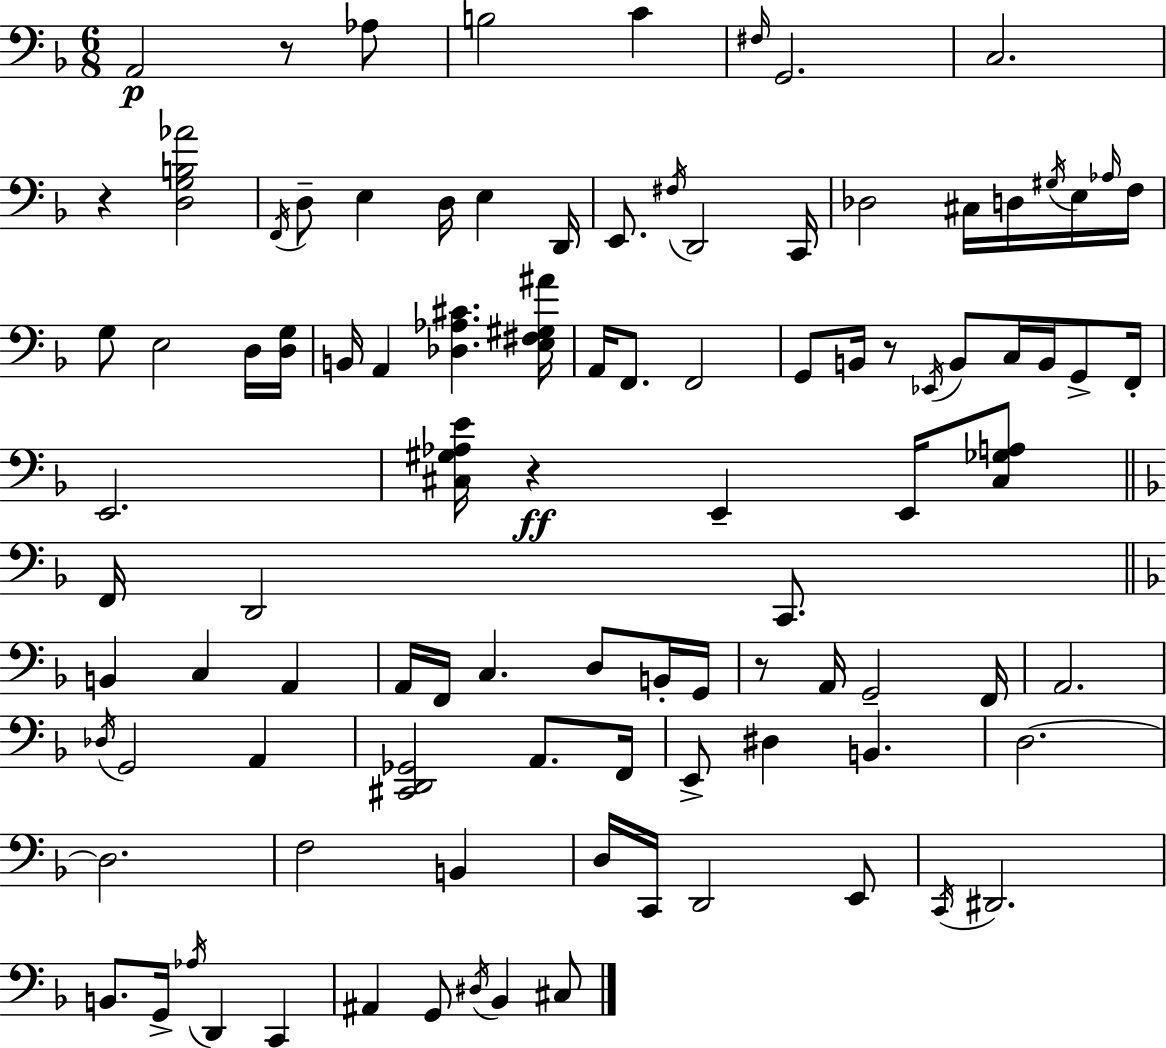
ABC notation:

X:1
T:
M:6/8
L:1/8
K:F clef=bass
!p!A,,4 z _A, | =B,4 C2 | {^F,/2} G,,6 | C,6 |
z2 [D,G,=B,_A]4 | {/F,,/2} !tenuto!D, E,2 D,/2 E,2 D,,/2 | E,,3/2 {/^F,/2} D,,4 C,,/2 | _D,4 ^C,/2 =D,/2 {/^G,/2} E,/2 {_A,/2} F,/2 |
G, E,4 D,/2 [D,G,]/2 | =B,,/2 A,,2 [_D,_A,^C]3 [E,^F,^G,^A]/2 | A,,/2 F,,3/2 F,,4 | G,, =B,,/2 z {/_E,,/2} =B,, C,/2 =B,,/2 !accent!G,, .F,,/2 |
E,,6 | [^C,^G,_A,E]/2 !ff!z2 !tenuto!E,,2 E,,/2 [^C,_G,=A,] ||
K:Dm clef=bass
F,,/2 D,,4 C,,3/2 ||
K:Dm clef=bass
=B,,2 C,2 A,,2 | A,,/2 F,,/2 C,3 D, .=B,,/2 G,,/2 | z A,,/2 !tenuto!G,,4 F,,/2 | A,,6 |
{/_D,/2} G,,4 A,,2 | [^C,,D,,_G,,]4 A,,3/2 F,,/2 | !accent!E,, ^D,2 =B,,3 | D,6- |
D,6 | F,4 =B,,2 | D,/2 C,,/2 D,,4 E,, | {/C,,/2} ^D,,6 |
=B,,3/2 !accent!G,,/2 {/_A,/2} D,,2 C,,2 | ^A,,2 G,, {/^D,/2} B,,2 ^C, |]